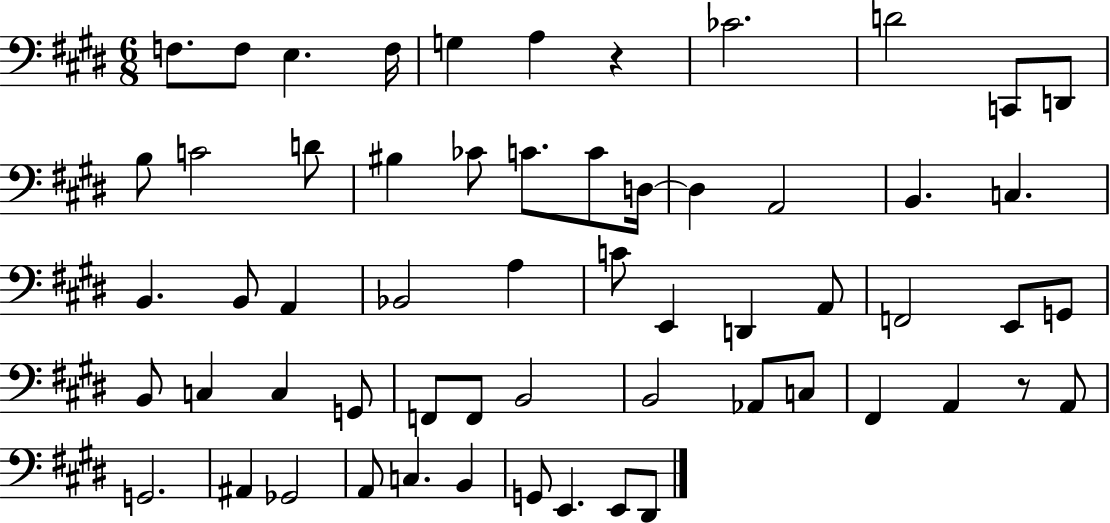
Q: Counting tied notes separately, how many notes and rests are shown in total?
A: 59